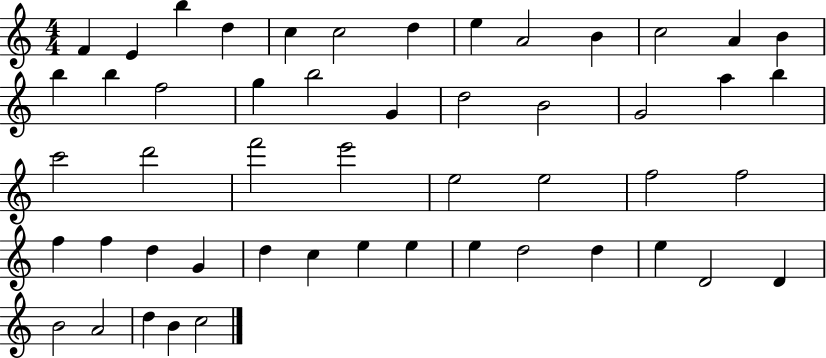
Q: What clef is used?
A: treble